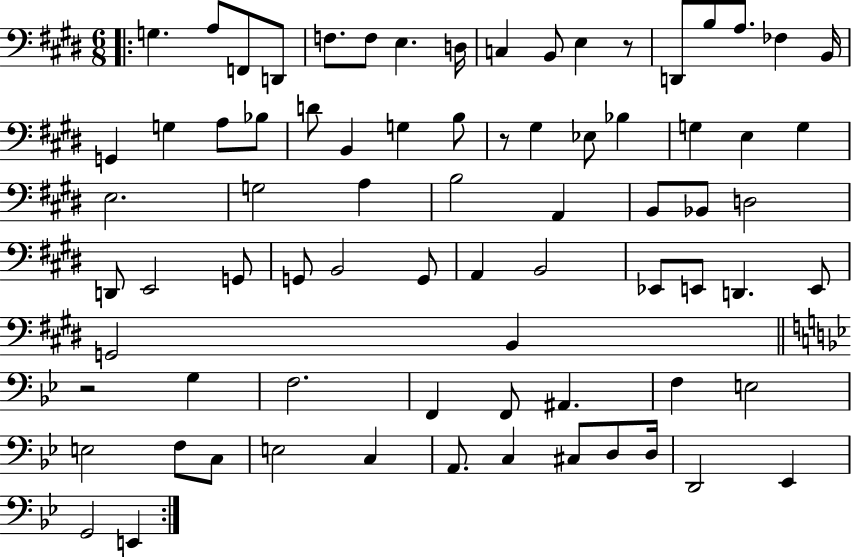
{
  \clef bass
  \numericTimeSignature
  \time 6/8
  \key e \major
  \repeat volta 2 { \bar ".|:" g4. a8 f,8 d,8 | f8. f8 e4. d16 | c4 b,8 e4 r8 | d,8 b8 a8. fes4 b,16 | \break g,4 g4 a8 bes8 | d'8 b,4 g4 b8 | r8 gis4 ees8 bes4 | g4 e4 g4 | \break e2. | g2 a4 | b2 a,4 | b,8 bes,8 d2 | \break d,8 e,2 g,8 | g,8 b,2 g,8 | a,4 b,2 | ees,8 e,8 d,4. e,8 | \break g,2 b,4 | \bar "||" \break \key bes \major r2 g4 | f2. | f,4 f,8 ais,4. | f4 e2 | \break e2 f8 c8 | e2 c4 | a,8. c4 cis8 d8 d16 | d,2 ees,4 | \break g,2 e,4 | }
}